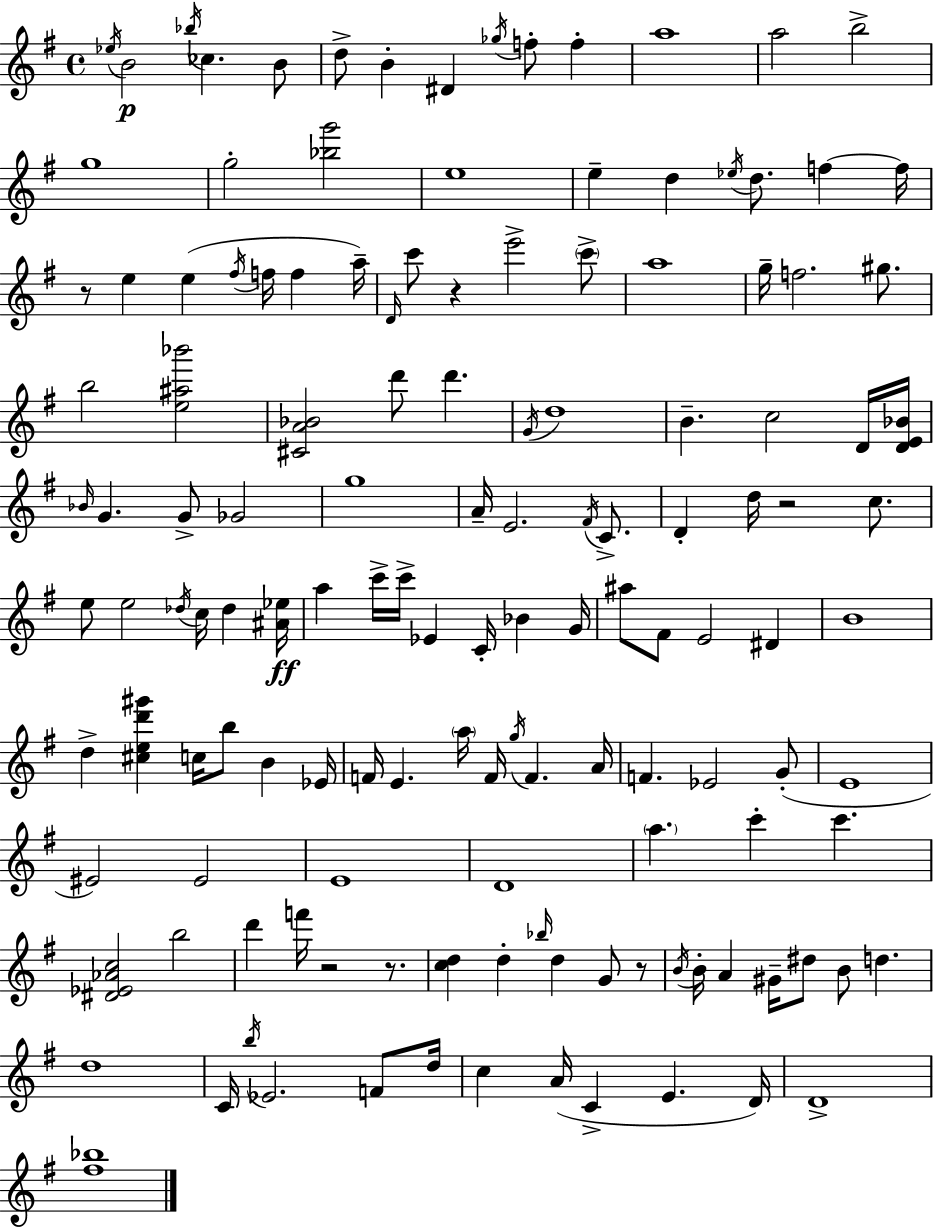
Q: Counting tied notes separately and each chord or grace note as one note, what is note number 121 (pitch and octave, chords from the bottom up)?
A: C4